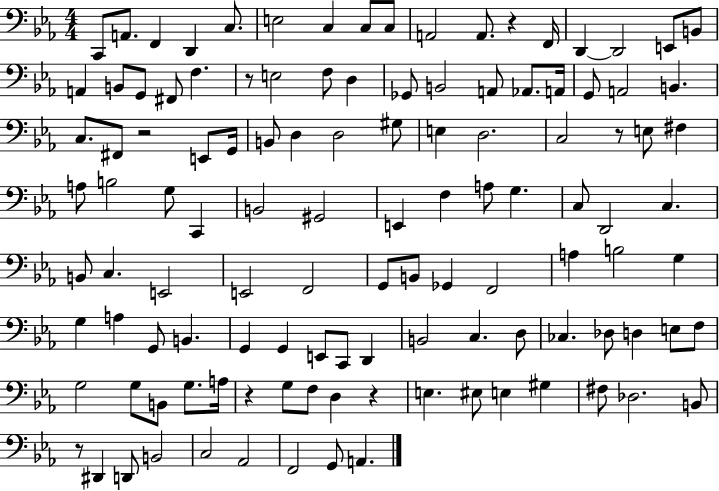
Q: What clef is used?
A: bass